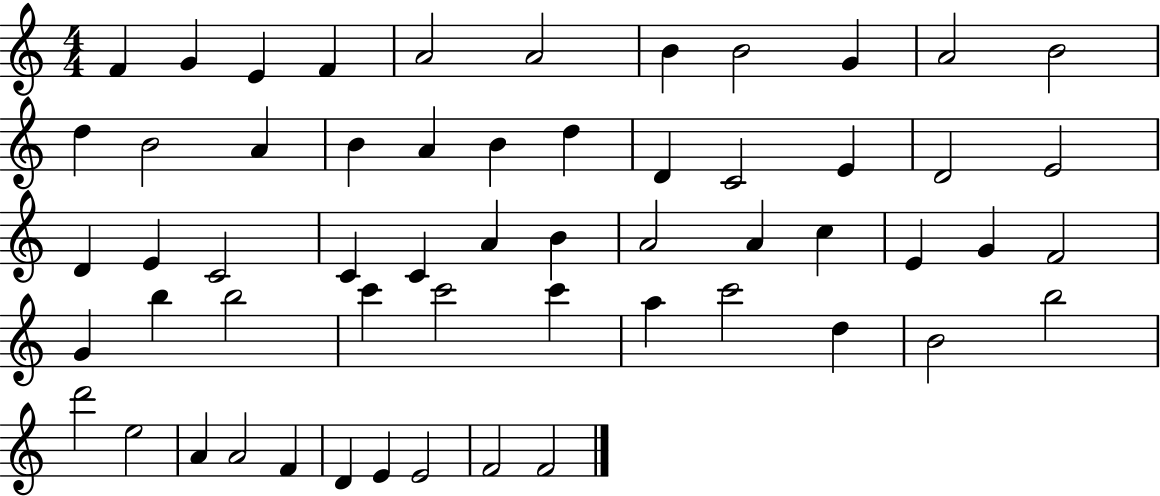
{
  \clef treble
  \numericTimeSignature
  \time 4/4
  \key c \major
  f'4 g'4 e'4 f'4 | a'2 a'2 | b'4 b'2 g'4 | a'2 b'2 | \break d''4 b'2 a'4 | b'4 a'4 b'4 d''4 | d'4 c'2 e'4 | d'2 e'2 | \break d'4 e'4 c'2 | c'4 c'4 a'4 b'4 | a'2 a'4 c''4 | e'4 g'4 f'2 | \break g'4 b''4 b''2 | c'''4 c'''2 c'''4 | a''4 c'''2 d''4 | b'2 b''2 | \break d'''2 e''2 | a'4 a'2 f'4 | d'4 e'4 e'2 | f'2 f'2 | \break \bar "|."
}